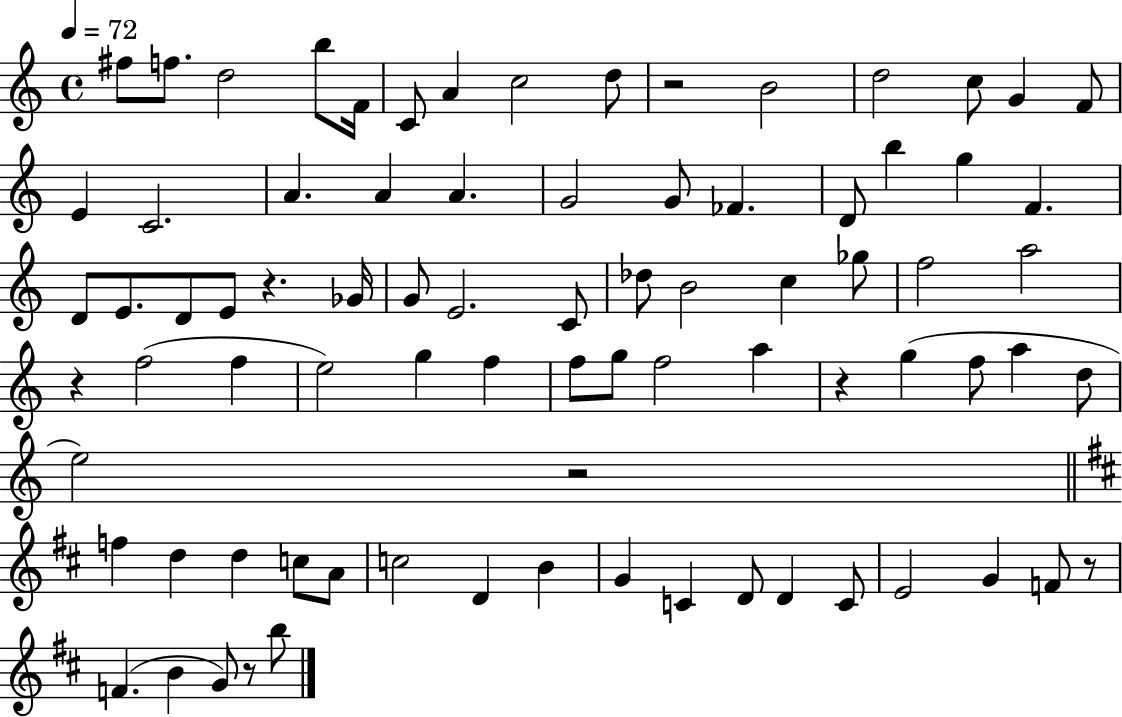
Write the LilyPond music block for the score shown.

{
  \clef treble
  \time 4/4
  \defaultTimeSignature
  \key c \major
  \tempo 4 = 72
  fis''8 f''8. d''2 b''8 f'16 | c'8 a'4 c''2 d''8 | r2 b'2 | d''2 c''8 g'4 f'8 | \break e'4 c'2. | a'4. a'4 a'4. | g'2 g'8 fes'4. | d'8 b''4 g''4 f'4. | \break d'8 e'8. d'8 e'8 r4. ges'16 | g'8 e'2. c'8 | des''8 b'2 c''4 ges''8 | f''2 a''2 | \break r4 f''2( f''4 | e''2) g''4 f''4 | f''8 g''8 f''2 a''4 | r4 g''4( f''8 a''4 d''8 | \break e''2) r2 | \bar "||" \break \key b \minor f''4 d''4 d''4 c''8 a'8 | c''2 d'4 b'4 | g'4 c'4 d'8 d'4 c'8 | e'2 g'4 f'8 r8 | \break f'4.( b'4 g'8) r8 b''8 | \bar "|."
}